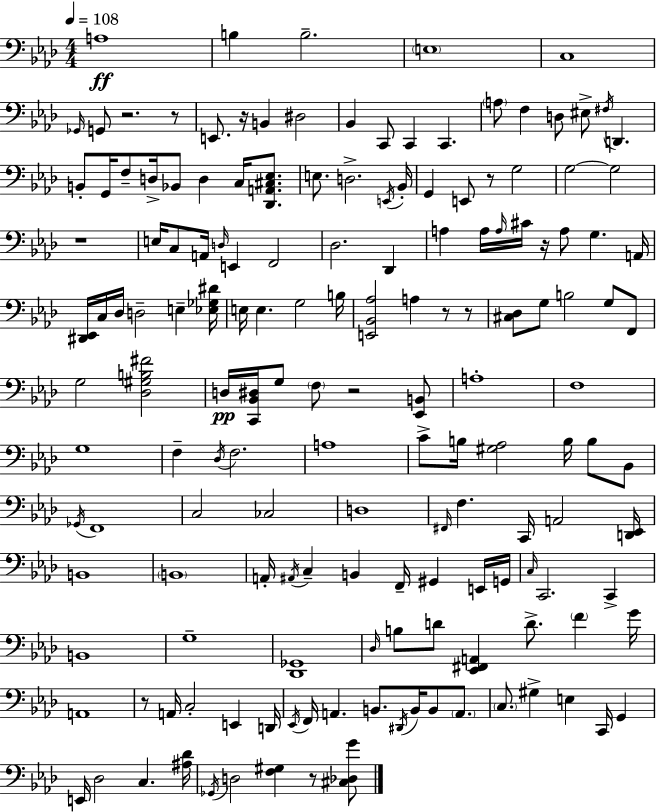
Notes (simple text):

A3/w B3/q B3/h. E3/w C3/w {Gb2/s} G2/e R/h. R/e E2/e. R/s B2/q D#3/h Bb2/q C2/e C2/q C2/q. A3/e F3/q D3/e E#3/e {F#3/s} D2/q. B2/e G2/s F3/e D3/s Bb2/e D3/q C3/s [Db2,A2,C#3,Eb3]/e. E3/e. D3/h. {E2/s} Bb2/s G2/q E2/e R/e G3/h G3/h G3/h R/w E3/s C3/e A2/s {D3/s} E2/q F2/h Db3/h. Db2/q A3/q A3/s {A3/s} C#4/s R/s A3/e G3/q. A2/s [D#2,Eb2]/s C3/s Db3/s D3/h E3/q [Eb3,Gb3,D#4]/s E3/s E3/q. G3/h B3/s [E2,Bb2,Ab3]/h A3/q R/e R/e [C#3,Db3]/e G3/e B3/h G3/e F2/e G3/h [Db3,G#3,B3,F#4]/h D3/s [C2,Bb2,D#3]/s G3/e F3/e R/h [Eb2,B2]/e A3/w F3/w G3/w F3/q {Db3/s} F3/h. A3/w C4/e B3/s [G#3,Ab3]/h B3/s B3/e Bb2/e {Gb2/s} F2/w C3/h Cb3/h D3/w {F#2/s} F3/q. C2/s A2/h [D2,Eb2]/s B2/w B2/w A2/s {A#2/s} C3/q B2/q F2/s G#2/q E2/s G2/s {C3/s} C2/h. C2/q B2/w G3/w [Db2,Gb2]/w {Db3/s} B3/e D4/e [Eb2,F#2,A2]/q D4/e. F4/q G4/s A2/w R/e A2/s C3/h E2/q D2/s {Eb2/s} F2/s A2/q. B2/e. {D#2/s} B2/s B2/e A2/e. C3/e. G#3/q E3/q C2/s G2/q E2/s Db3/h C3/q. [A#3,Db4]/s {Gb2/s} D3/h [F3,G#3]/q R/e [C#3,Db3,G4]/e